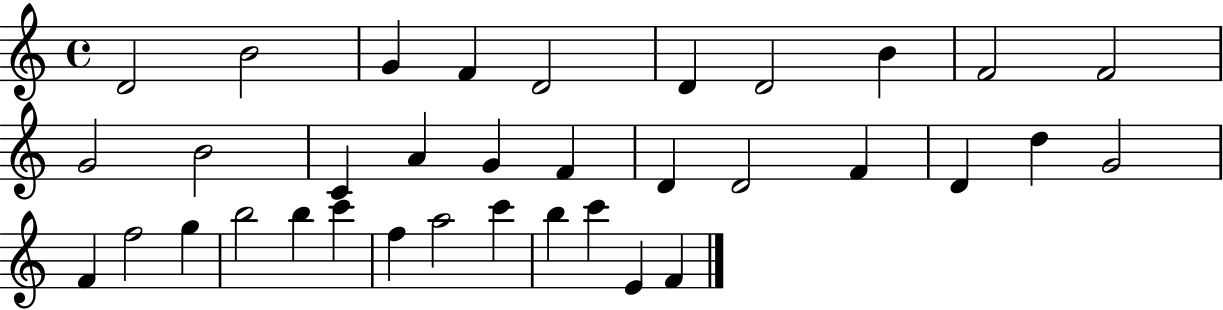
X:1
T:
M:C
L:1/8
K:C
D4 B4 | G2 F2 D4 | D2 D4 B2 | F4 F4 |
G4 B4 | C2 A2 G2 F2 | D2 D4 F2 | D2 d2 G4 |
F2 f4 g2 | b4 b2 c'2 | f2 a4 c'2 | b2 c'2 E2 F2 |]